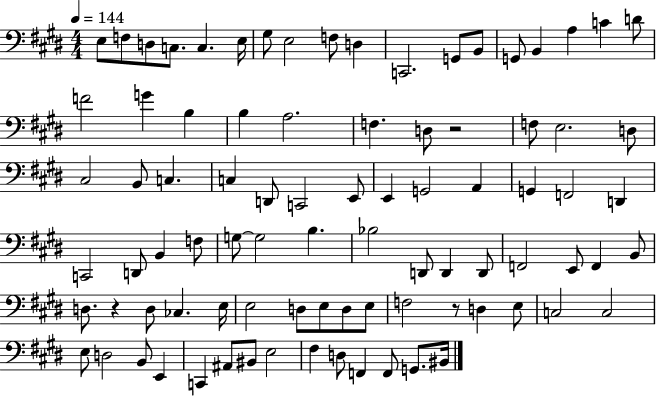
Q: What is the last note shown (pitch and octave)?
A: B#2